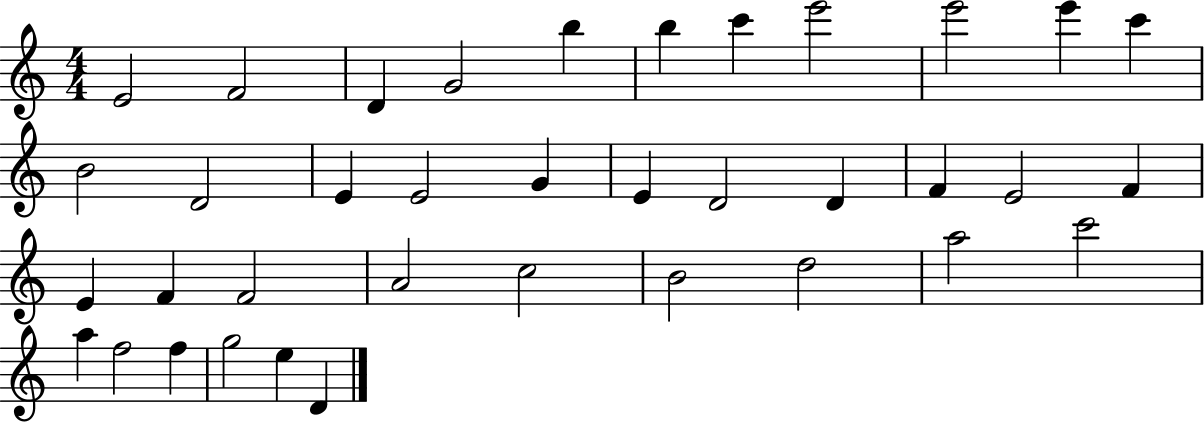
{
  \clef treble
  \numericTimeSignature
  \time 4/4
  \key c \major
  e'2 f'2 | d'4 g'2 b''4 | b''4 c'''4 e'''2 | e'''2 e'''4 c'''4 | \break b'2 d'2 | e'4 e'2 g'4 | e'4 d'2 d'4 | f'4 e'2 f'4 | \break e'4 f'4 f'2 | a'2 c''2 | b'2 d''2 | a''2 c'''2 | \break a''4 f''2 f''4 | g''2 e''4 d'4 | \bar "|."
}